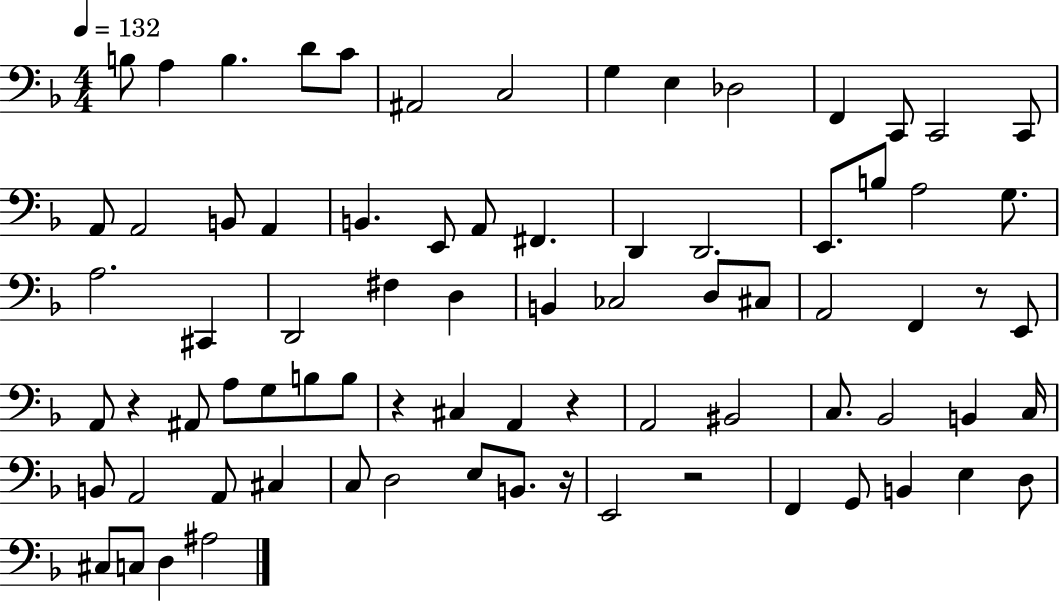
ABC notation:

X:1
T:
M:4/4
L:1/8
Q:1/4=132
K:F clef=bass
=B, A,2 =B,3 D C | ^A,,4 C,4 | G,2 E,2 _D,4 | F,,2 C,, C,,4 C,, |
A,, A,,4 =B,, A,,2 | =B,,3 E,, A,, ^F,,3 | D,,2 D,,6 | E,,3/2 =B, A,4 G,3/2 |
A,6 ^C,,2 | D,,4 ^F,2 D,2 | =B,,2 _C,4 D, ^C, | A,,4 F,,2 z E,, |
A,, z2 ^A,, =A, G, =B, =B, | z2 ^C,2 A,,2 z2 | A,,4 ^B,,4 | C,3/2 B,,4 =B,,2 C,/2 |
=B,, A,,4 A,, ^C,2 | C, D,4 E, =B,,3/2 z/2 | E,,4 z4 | F,,2 G,, =B,,2 E,2 D, |
^C, =C, D,2 ^A,4 |]